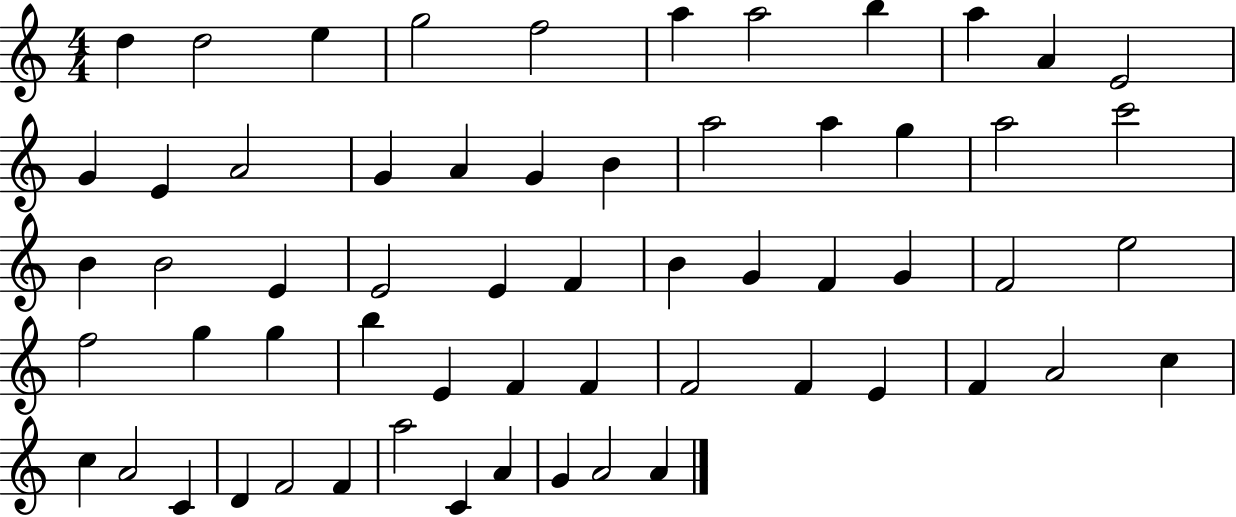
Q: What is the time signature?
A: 4/4